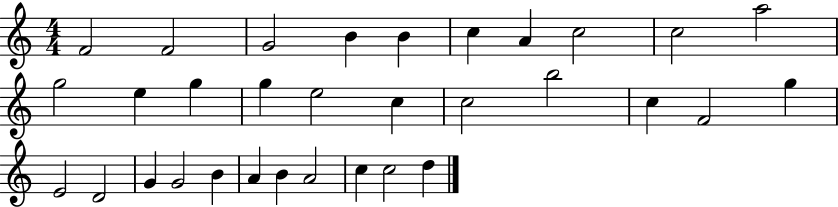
F4/h F4/h G4/h B4/q B4/q C5/q A4/q C5/h C5/h A5/h G5/h E5/q G5/q G5/q E5/h C5/q C5/h B5/h C5/q F4/h G5/q E4/h D4/h G4/q G4/h B4/q A4/q B4/q A4/h C5/q C5/h D5/q